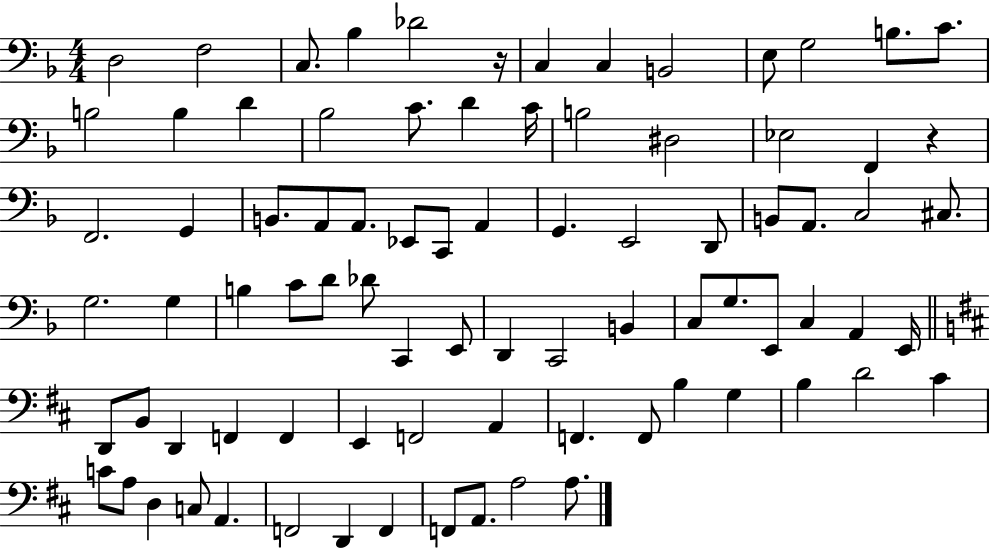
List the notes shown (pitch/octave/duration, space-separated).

D3/h F3/h C3/e. Bb3/q Db4/h R/s C3/q C3/q B2/h E3/e G3/h B3/e. C4/e. B3/h B3/q D4/q Bb3/h C4/e. D4/q C4/s B3/h D#3/h Eb3/h F2/q R/q F2/h. G2/q B2/e. A2/e A2/e. Eb2/e C2/e A2/q G2/q. E2/h D2/e B2/e A2/e. C3/h C#3/e. G3/h. G3/q B3/q C4/e D4/e Db4/e C2/q E2/e D2/q C2/h B2/q C3/e G3/e. E2/e C3/q A2/q E2/s D2/e B2/e D2/q F2/q F2/q E2/q F2/h A2/q F2/q. F2/e B3/q G3/q B3/q D4/h C#4/q C4/e A3/e D3/q C3/e A2/q. F2/h D2/q F2/q F2/e A2/e. A3/h A3/e.